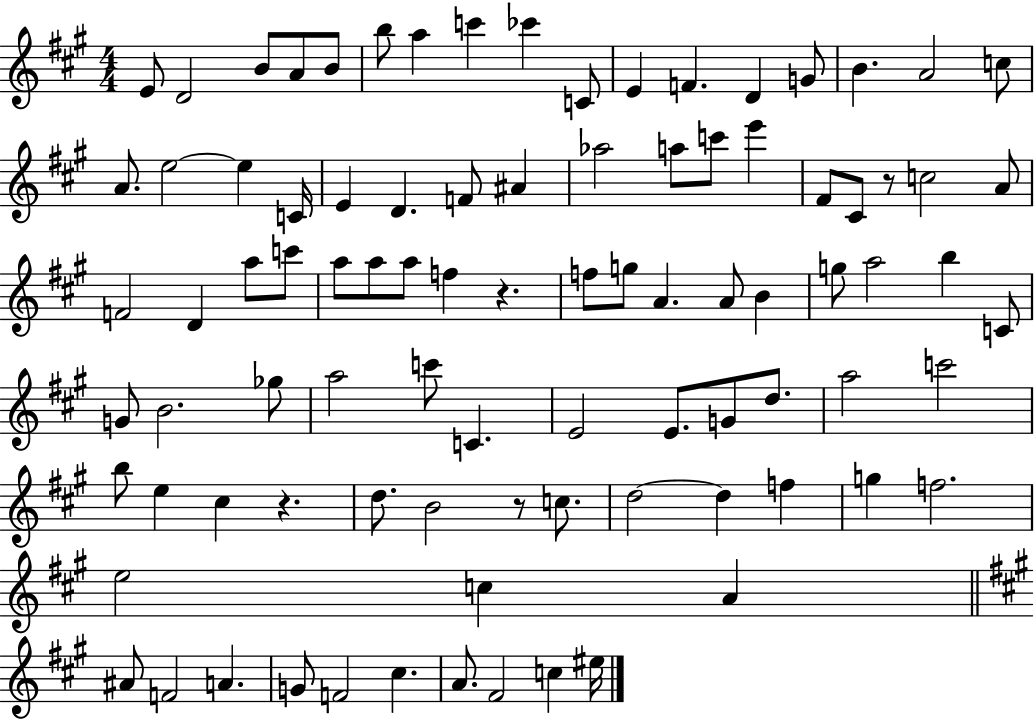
{
  \clef treble
  \numericTimeSignature
  \time 4/4
  \key a \major
  e'8 d'2 b'8 a'8 b'8 | b''8 a''4 c'''4 ces'''4 c'8 | e'4 f'4. d'4 g'8 | b'4. a'2 c''8 | \break a'8. e''2~ e''4 c'16 | e'4 d'4. f'8 ais'4 | aes''2 a''8 c'''8 e'''4 | fis'8 cis'8 r8 c''2 a'8 | \break f'2 d'4 a''8 c'''8 | a''8 a''8 a''8 f''4 r4. | f''8 g''8 a'4. a'8 b'4 | g''8 a''2 b''4 c'8 | \break g'8 b'2. ges''8 | a''2 c'''8 c'4. | e'2 e'8. g'8 d''8. | a''2 c'''2 | \break b''8 e''4 cis''4 r4. | d''8. b'2 r8 c''8. | d''2~ d''4 f''4 | g''4 f''2. | \break e''2 c''4 a'4 | \bar "||" \break \key a \major ais'8 f'2 a'4. | g'8 f'2 cis''4. | a'8. fis'2 c''4 eis''16 | \bar "|."
}